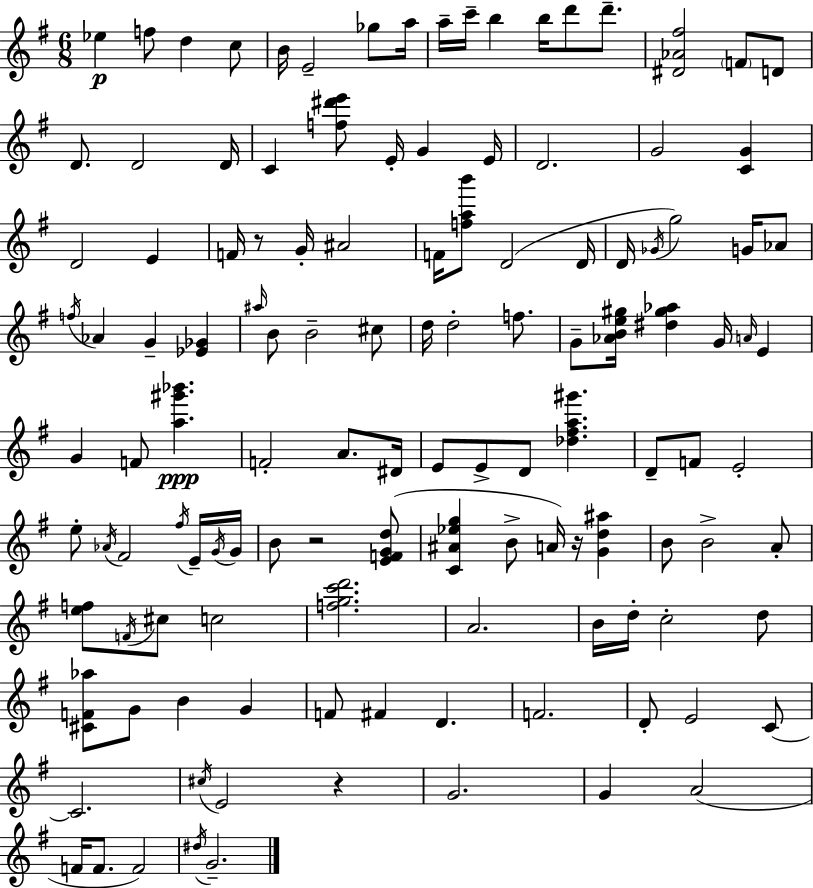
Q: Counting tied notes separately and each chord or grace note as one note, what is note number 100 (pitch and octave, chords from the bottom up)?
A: G4